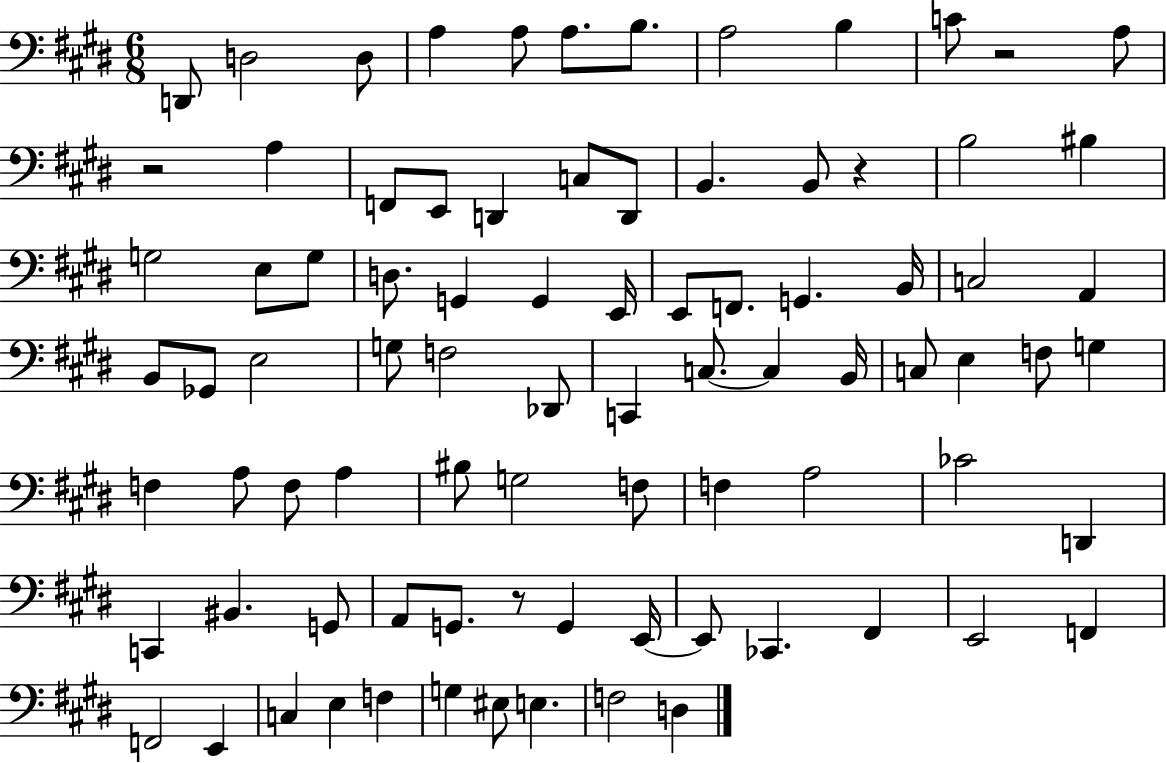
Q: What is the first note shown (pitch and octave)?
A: D2